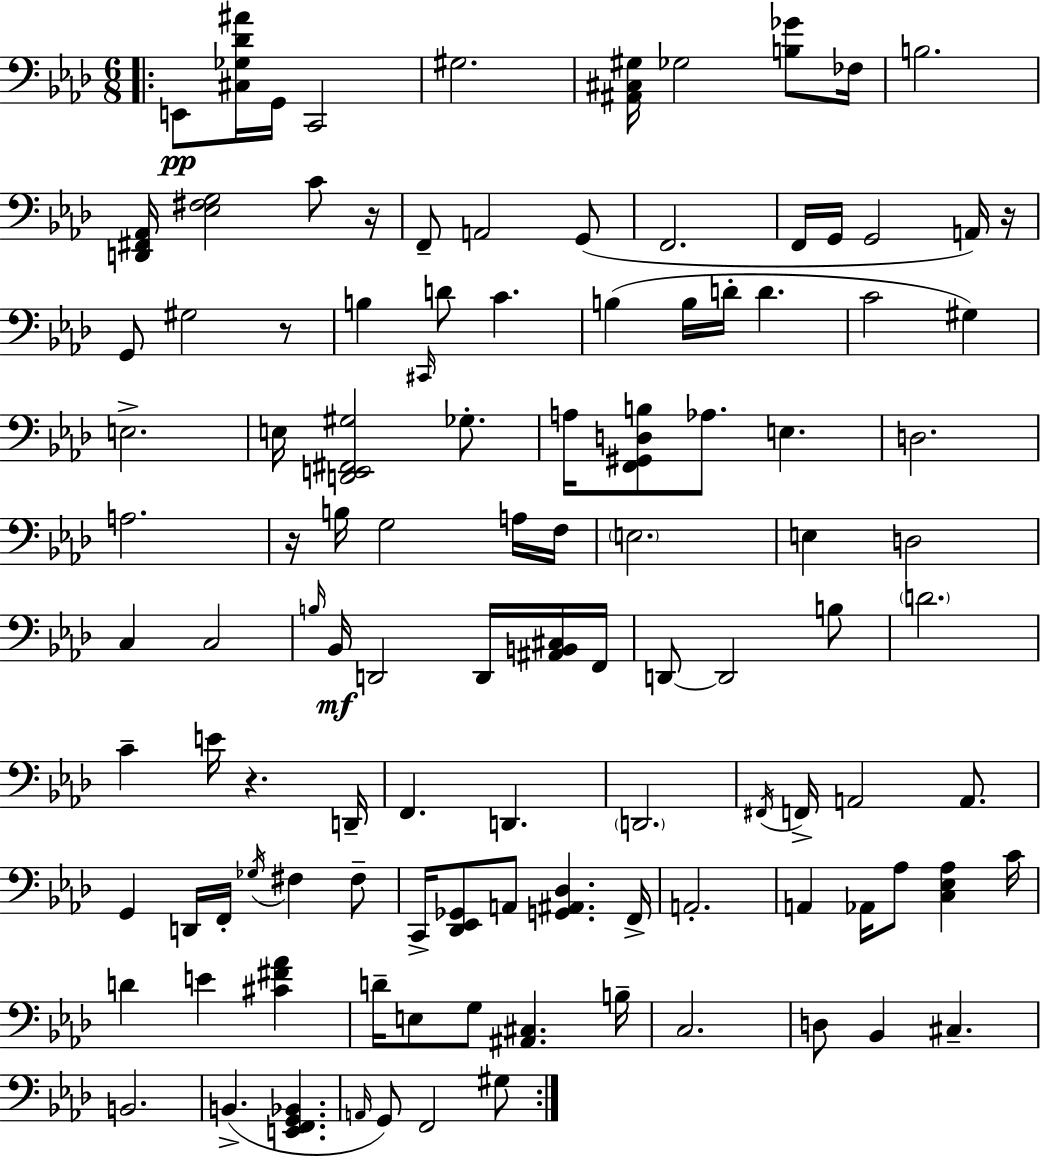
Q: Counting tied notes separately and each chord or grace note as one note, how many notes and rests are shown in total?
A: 113